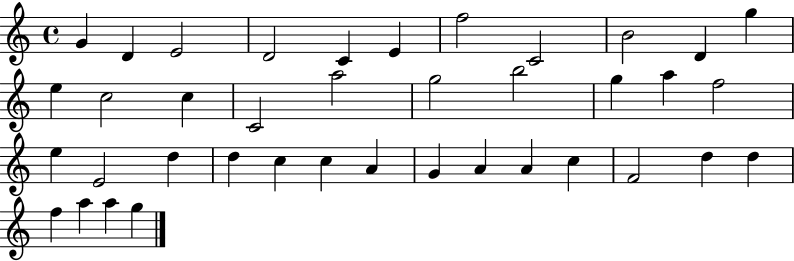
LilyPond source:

{
  \clef treble
  \time 4/4
  \defaultTimeSignature
  \key c \major
  g'4 d'4 e'2 | d'2 c'4 e'4 | f''2 c'2 | b'2 d'4 g''4 | \break e''4 c''2 c''4 | c'2 a''2 | g''2 b''2 | g''4 a''4 f''2 | \break e''4 e'2 d''4 | d''4 c''4 c''4 a'4 | g'4 a'4 a'4 c''4 | f'2 d''4 d''4 | \break f''4 a''4 a''4 g''4 | \bar "|."
}